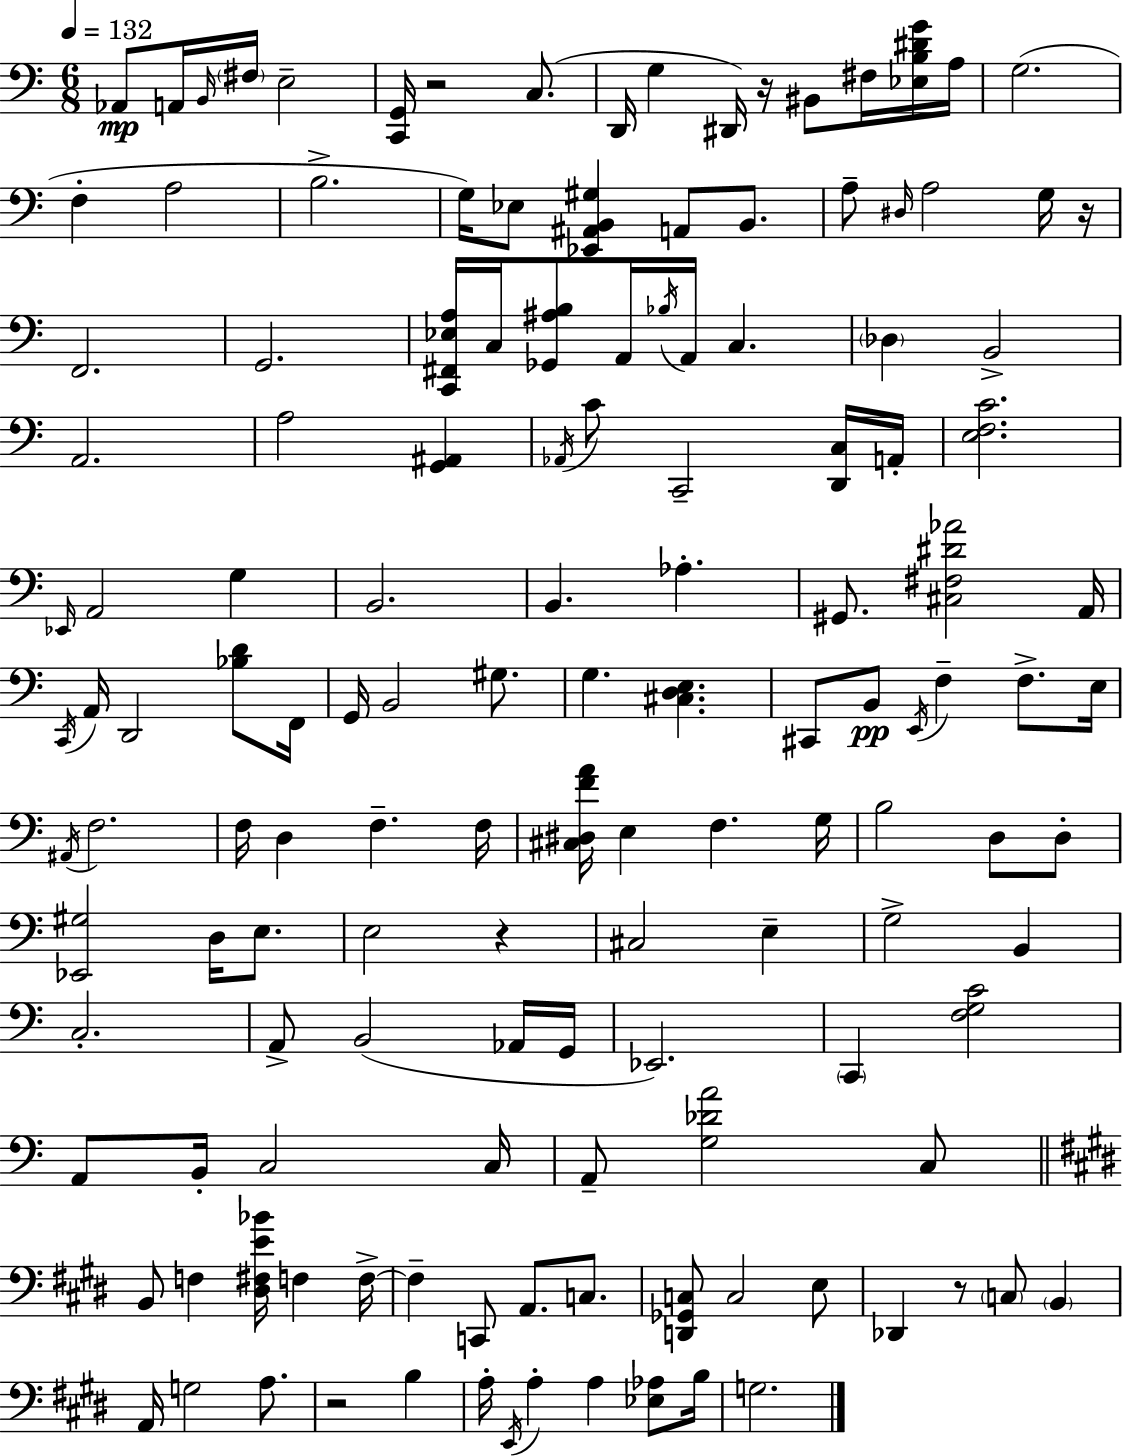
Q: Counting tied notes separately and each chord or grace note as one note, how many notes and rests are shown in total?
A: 140